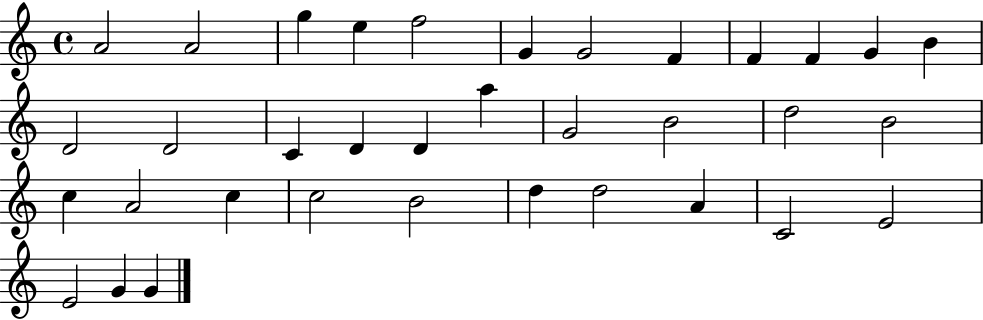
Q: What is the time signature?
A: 4/4